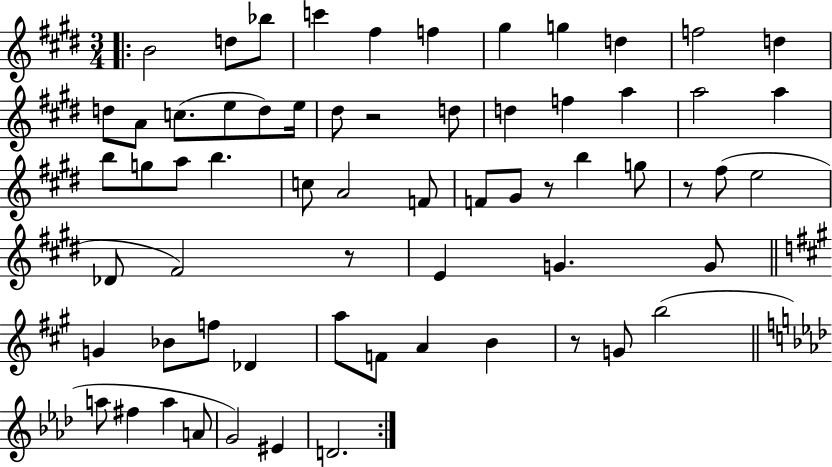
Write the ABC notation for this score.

X:1
T:
M:3/4
L:1/8
K:E
|: B4 =d _b | =c'2 f2 =f2 | g2 =g2 =d2 | =f4 =d2 |
=d A (=c3/2 e =d) e/2 | d z4 =d | =d2 =f2 a2 | a4 a2 |
b =g a b3 | =c A4 =F | =F G z b2 =g | z (f e4 |
_D F4) z | E2 =G3 =G ||
K:A
=G2 _B =f _D2 | a =F A2 B2 | z =G (b4 ||
K:Fm
=a ^f2 =a2 =A | G4) ^E2 | =D6 :|